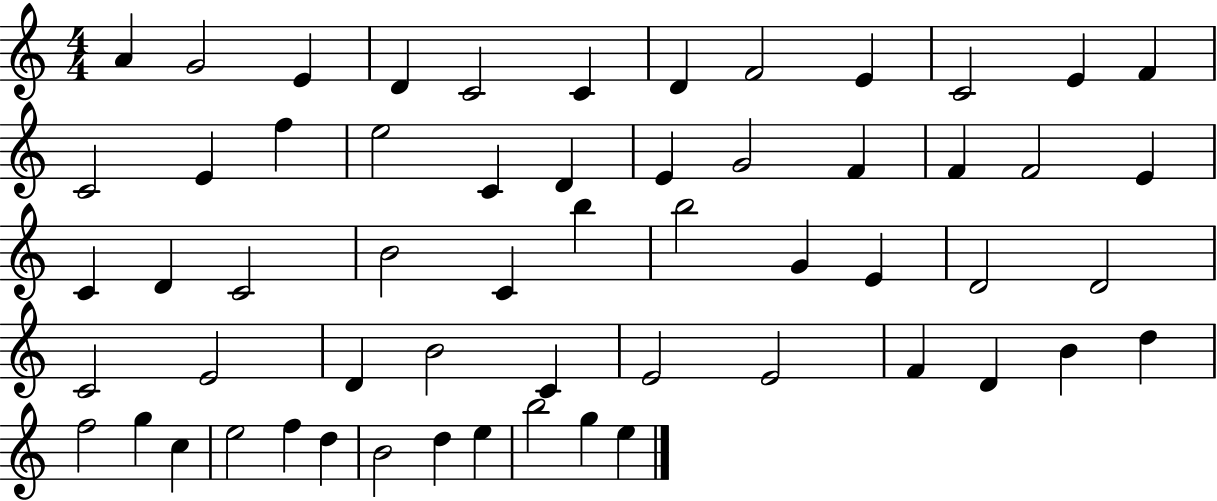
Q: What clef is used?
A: treble